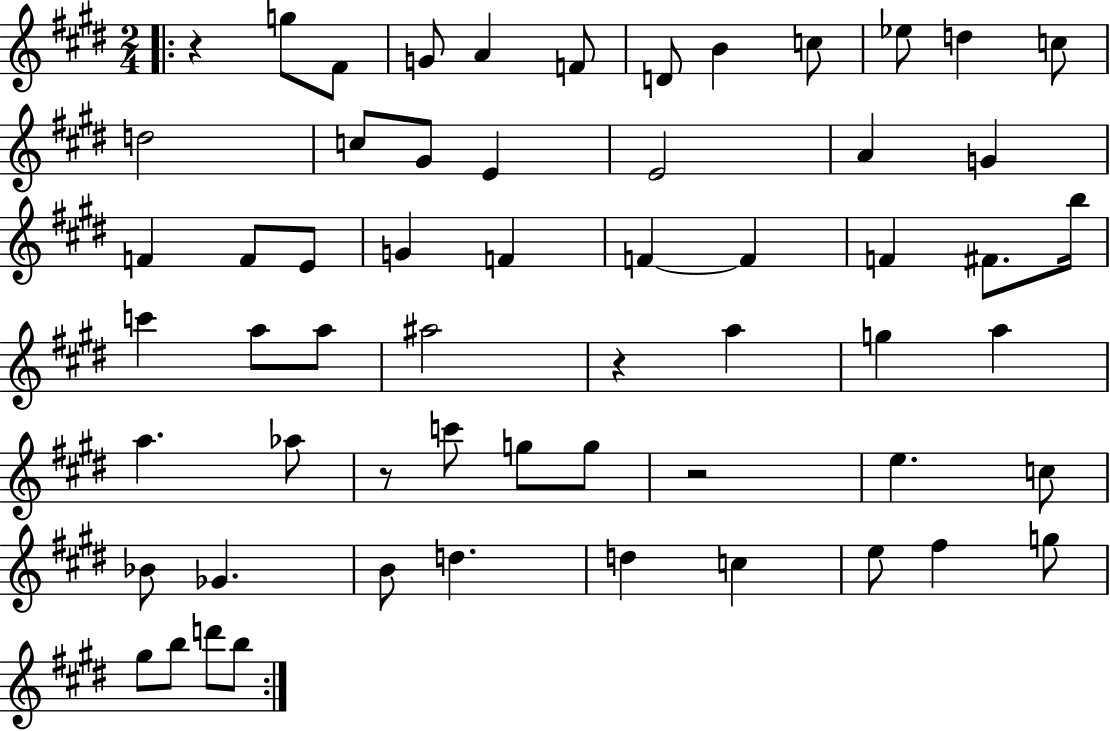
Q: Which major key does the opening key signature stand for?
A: E major